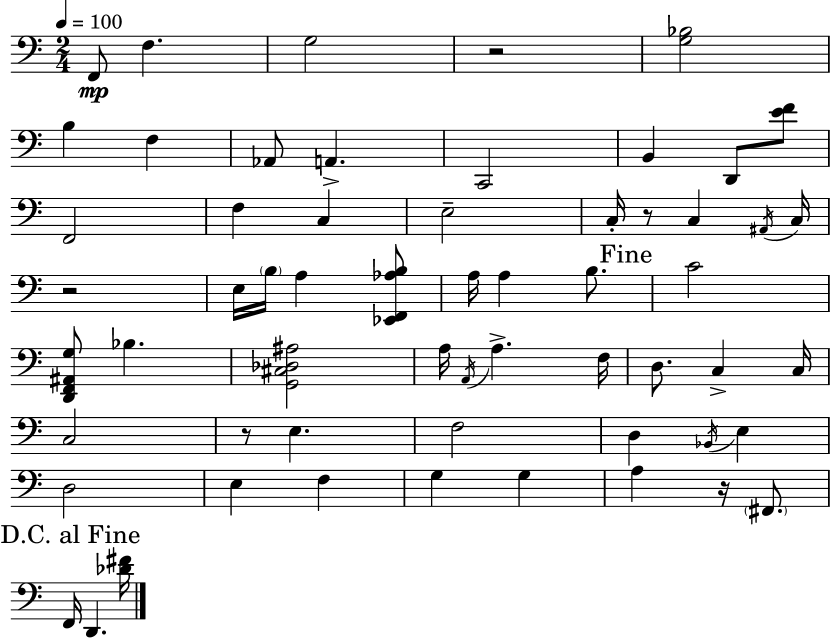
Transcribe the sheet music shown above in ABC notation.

X:1
T:
M:2/4
L:1/8
Q:1/4=100
K:C clef=bass
!mp!F,, F,3 | G,4 | z4 | [G,_B,]4 |
B,2 F,2 | _A,, !accent!=A,,3 | C,,4 | B,,2 D,, [EF] |
F,,4 | F,2 C,2 | !tenuto!E,4 | .C,/2 z C,2 {/^A,,/2} C,/2 |
z4 | E,/2 B,/2 A,2 [_E,,F,,_A,B,] | A,/2 A,2 B,3/2 "^Fine"| C4 |
[D,,F,,^A,,G,] _B,3 | [G,,^C,_D,^A,]4 | A,/2 {/A,,/2} !accent!A,3 F,/2 | D,3/2 !accent!C,2 C,/2 |
C,4 | z E,3 | F,4 | D,2 {/_B,,/2} E,2 |
D,4 | E,2 F,2 | G,2 G,2 | A,2 z/2 ^F,,3/2 |
F,,/2 D,,3 [_D^F]/2 "^D.C. al Fine"|]